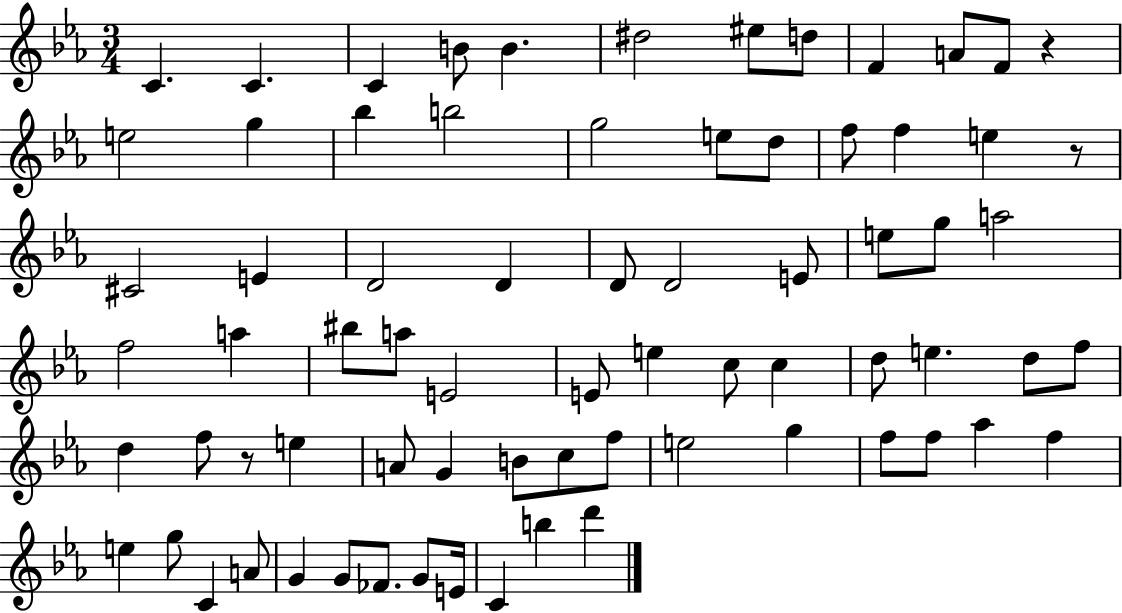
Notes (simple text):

C4/q. C4/q. C4/q B4/e B4/q. D#5/h E#5/e D5/e F4/q A4/e F4/e R/q E5/h G5/q Bb5/q B5/h G5/h E5/e D5/e F5/e F5/q E5/q R/e C#4/h E4/q D4/h D4/q D4/e D4/h E4/e E5/e G5/e A5/h F5/h A5/q B#5/e A5/e E4/h E4/e E5/q C5/e C5/q D5/e E5/q. D5/e F5/e D5/q F5/e R/e E5/q A4/e G4/q B4/e C5/e F5/e E5/h G5/q F5/e F5/e Ab5/q F5/q E5/q G5/e C4/q A4/e G4/q G4/e Fb4/e. G4/e E4/s C4/q B5/q D6/q